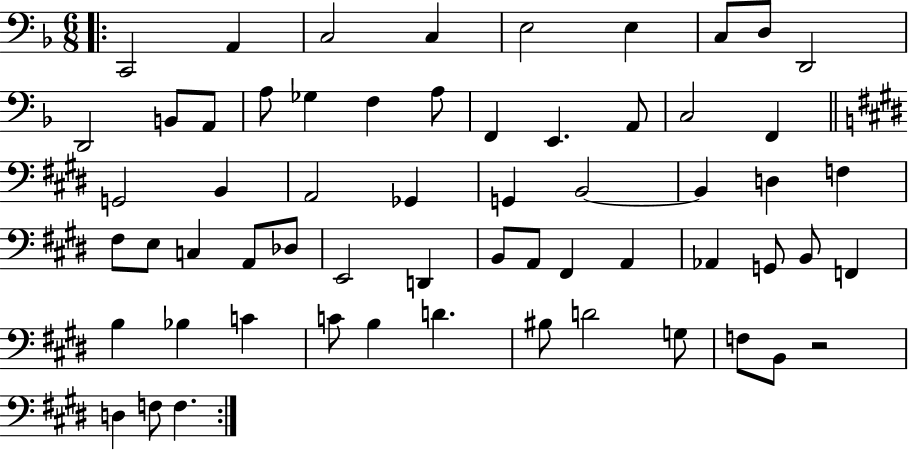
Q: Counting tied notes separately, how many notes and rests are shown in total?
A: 60